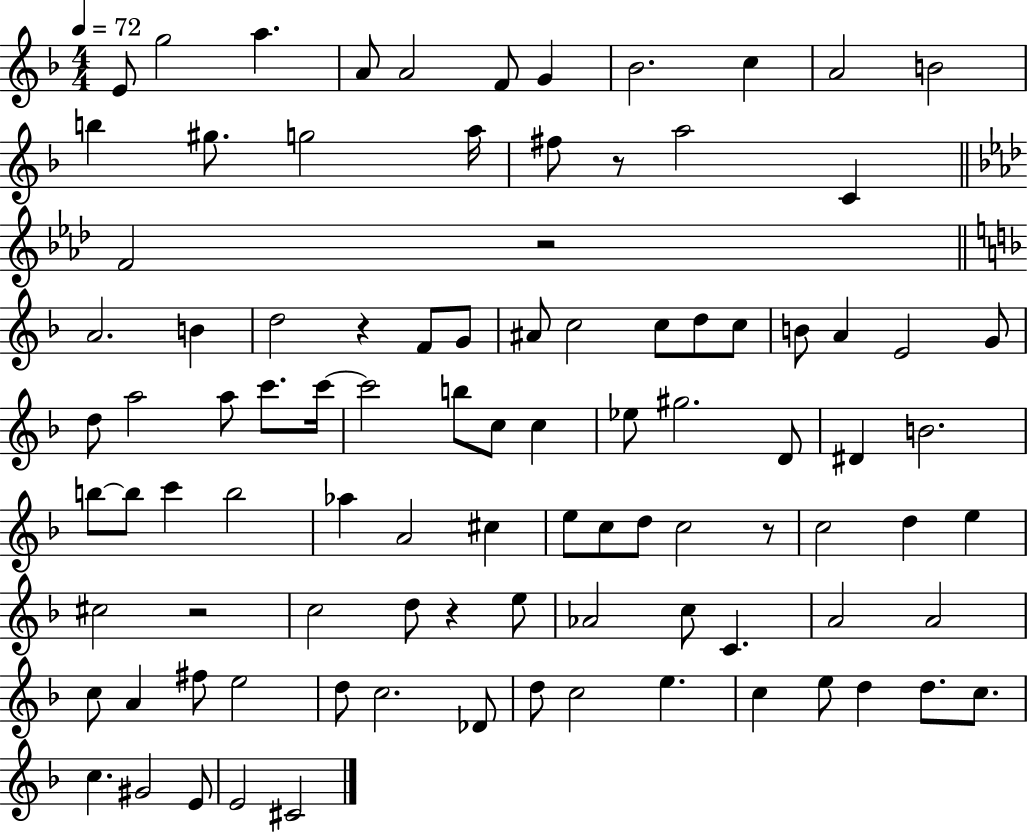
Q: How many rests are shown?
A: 6